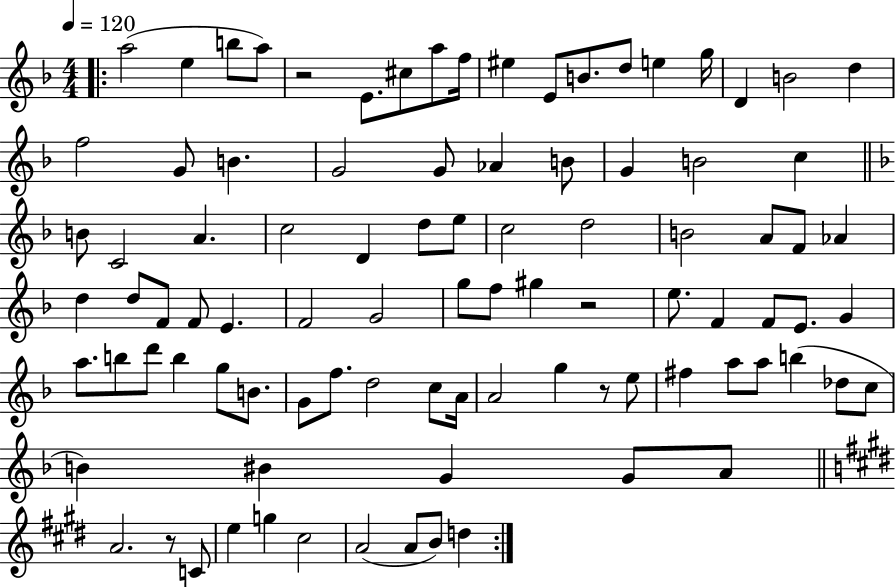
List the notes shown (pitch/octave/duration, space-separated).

A5/h E5/q B5/e A5/e R/h E4/e. C#5/e A5/e F5/s E#5/q E4/e B4/e. D5/e E5/q G5/s D4/q B4/h D5/q F5/h G4/e B4/q. G4/h G4/e Ab4/q B4/e G4/q B4/h C5/q B4/e C4/h A4/q. C5/h D4/q D5/e E5/e C5/h D5/h B4/h A4/e F4/e Ab4/q D5/q D5/e F4/e F4/e E4/q. F4/h G4/h G5/e F5/e G#5/q R/h E5/e. F4/q F4/e E4/e. G4/q A5/e. B5/e D6/e B5/q G5/e B4/e. G4/e F5/e. D5/h C5/e A4/s A4/h G5/q R/e E5/e F#5/q A5/e A5/e B5/q Db5/e C5/e B4/q B#4/q G4/q G4/e A4/e A4/h. R/e C4/e E5/q G5/q C#5/h A4/h A4/e B4/e D5/q